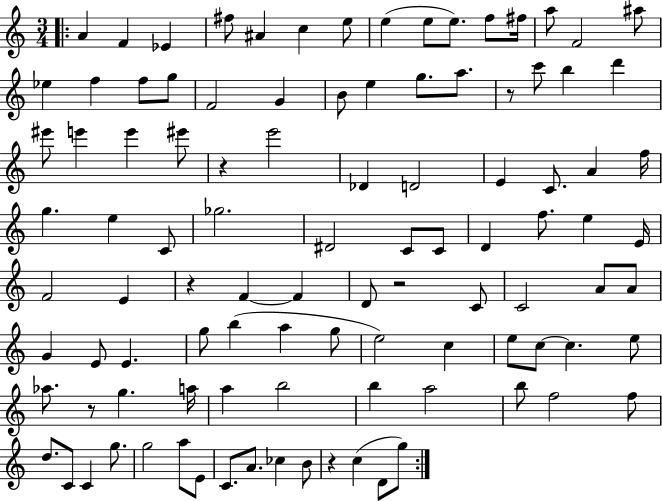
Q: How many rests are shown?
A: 6